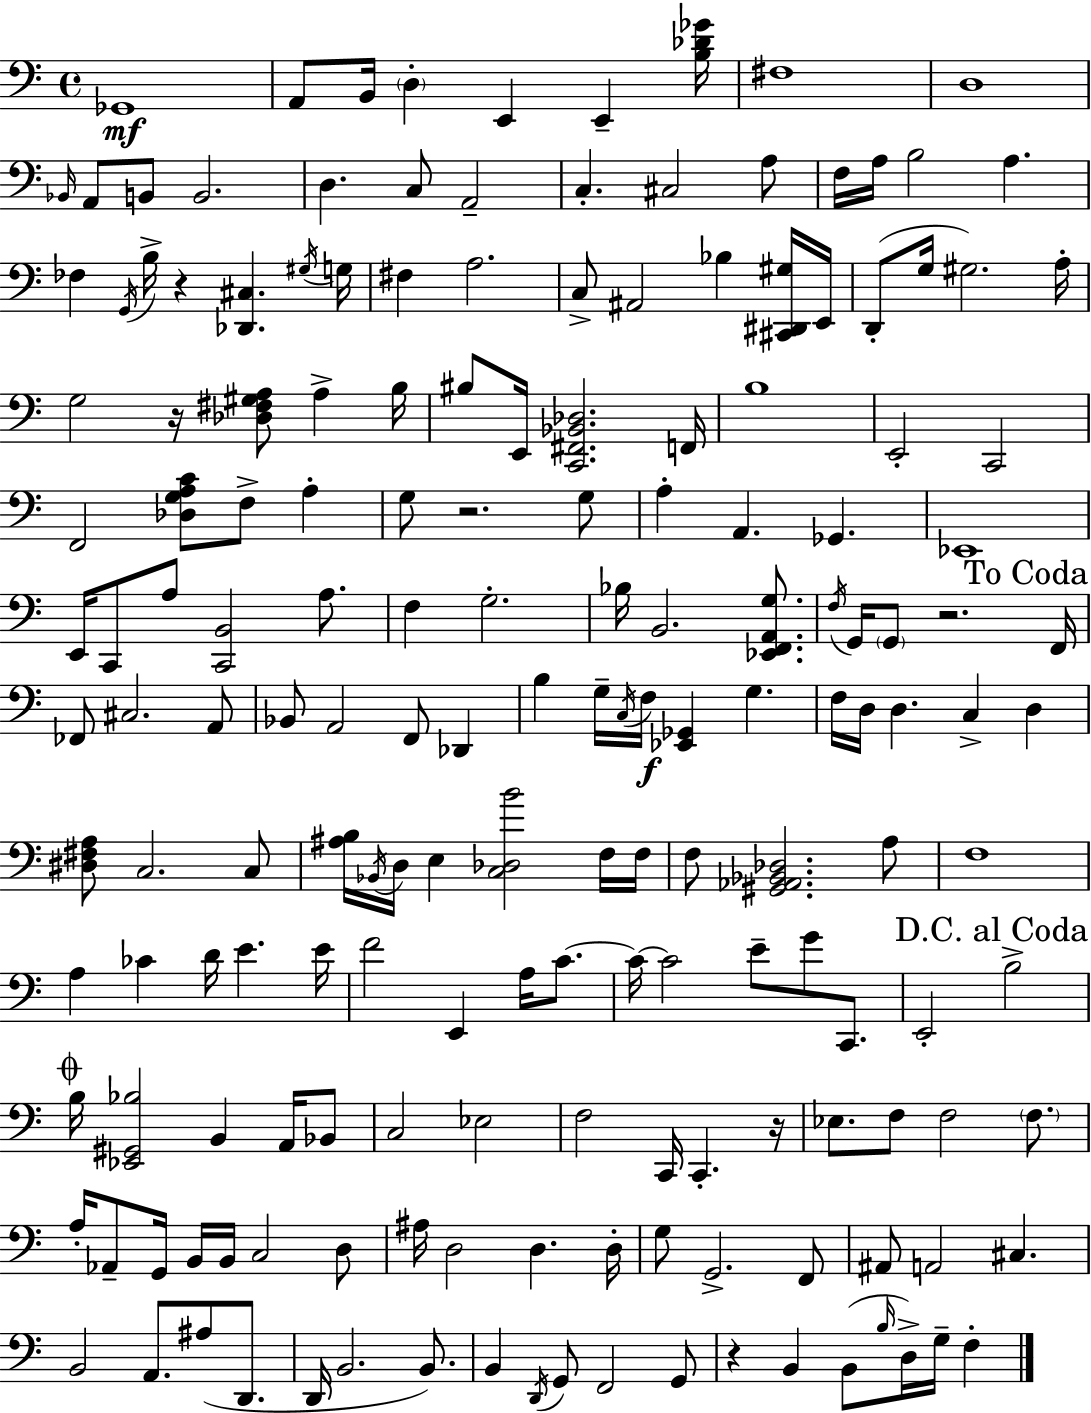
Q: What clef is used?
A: bass